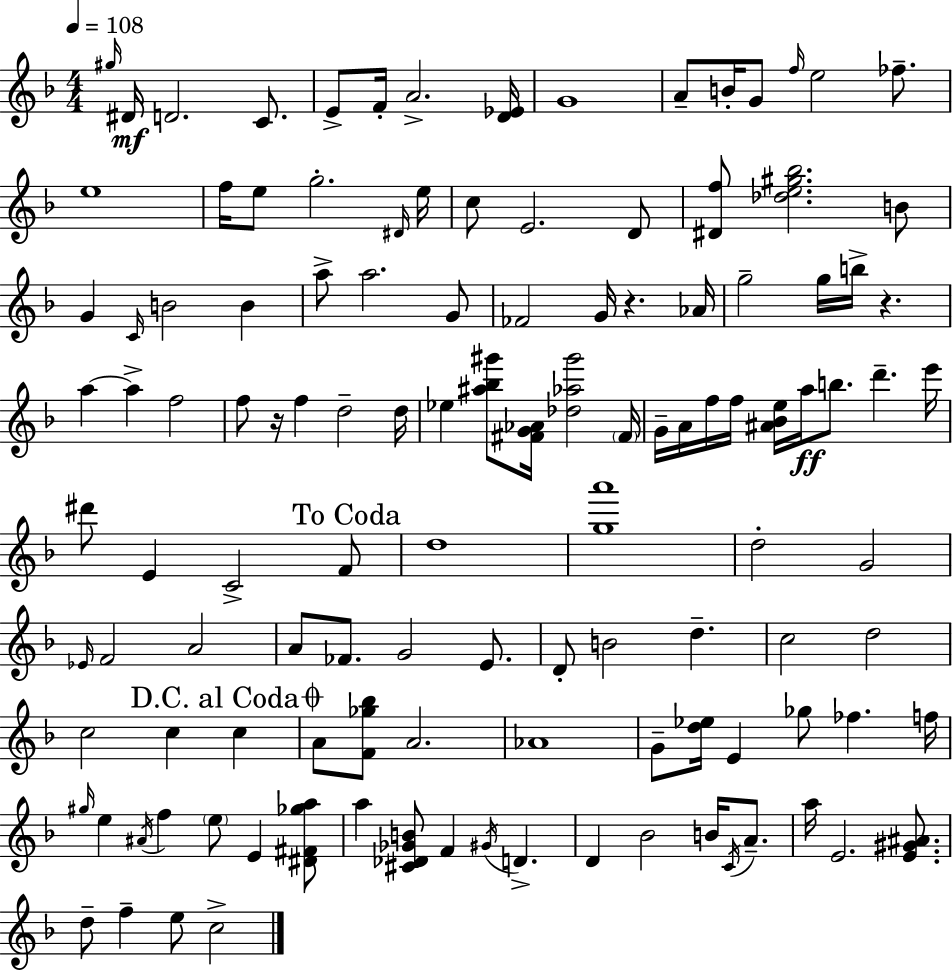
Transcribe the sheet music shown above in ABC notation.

X:1
T:
M:4/4
L:1/8
Q:1/4=108
K:F
{^g/2} !mf!^D/2 =D6 C3/2 | !accent!E .F/2 !accent!A6 [D_E]/2 | G8 | !tenuto!A .=B/2 G {f/2} e4 !tenuto!_f3/2 |
e8 | f/2 e .g6 {^D/2} e/2 | c E6 D | [^Df] [_de^gb]6 =B |
G2 {C/2} =B4 =B2 | !accent!a a6 G | _F4 G/2 z3 _A/2 | !tenuto!g4 g/2 !accent!=b/2 z3 |
a2- !accent!a2 f4 | f z/2 f2 !tenuto!d4 d/2 | _e2 [^ab^g'] [^F=G_A]/2 [_d_a^g']4 ^F/2 | !tenuto!G/2 A/2 f/2 f/2 [^ABe]/2 !ff!=a/2 =b3/2 !tenuto!d'3 e'/2 |
^d' E2 !accent!C4 F "^To Coda"| d8 | [ga']8 | .d4 G4 |
{_E/2} F4 A4 | A _F3/2 G4 E3/2 | .D =B4 !tenuto!d3 | c4 d4 |
c4 c2 c2 "^D.C. al Coda"| !coda!A [F_gb] A6 | _A8 | !tenuto!G [d_e]/2 =E2 _g _f3 =f/2 |
{^g/2} e2 {/^A/2} f2 e E2 [^D^F_g=a] | a2 [^C_D_G=B] F2 {/^G/2} !accent!=D3 | D2 B4 =B/2 {/C/2} !tenuto!A3/2 | a/2 E6 [E^G^A]3/2 |
!tenuto!d !tenuto!f2 e !accent!c4 |]